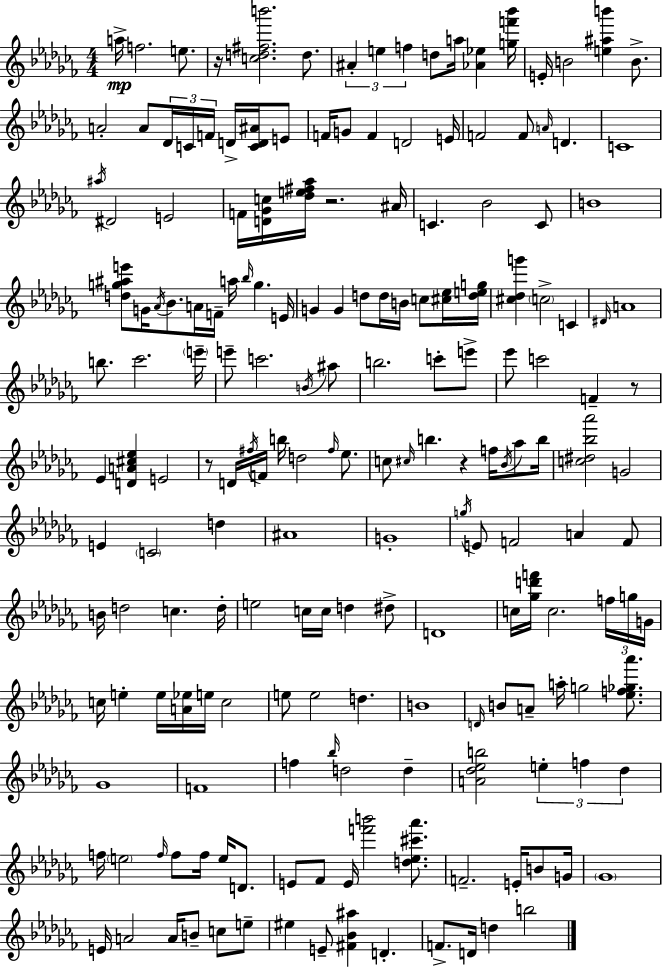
X:1
T:
M:4/4
L:1/8
K:Abm
!mp!!accent!=a/2 =f6 =e3/2 | z/2 [=c=d^f=b']6 =d3/2 | (3.^A2 =e2 =f2 =d =a/2 [_A_e]2 [=g=f'b']/2 | .=E/2 =B4 [=e^a=b']2 !accent!=B3/2 |
.=A4 =A (3D/2 =C/2 =F/2 !accent!=D/2 [=C=D^A]/2 =E | =F/2 =G =F2 =D4 =E/2 | =F4 =F {=A/2} =D3 | =C8 |
{/^a/2} ^D4 =E4 | =F/2 [=DG=c]/2 [_d=e^fa]/2 z6 ^A/2 | =C3 B4 =C | =B8 |
[=d=g^a=e'] =G/2 {/_A/2} B3/2 =A/2 !tenuto!=F/2 =a/2 {b/2} =g3 =E/2 | =G2 =G2 =d =d/2 =B/2 =c [^ce]/2 [=d=e=g]/2 | [^cd=g']2 !accent!=c4 =C2 | {^D/2} =A8 |
=b3/2 c'6 !tenuto!=e'/2 | !tenuto!=e' =c'6 {/=B/2} ^a | =b6 .=c' !accent!=e' | e' =c'4 !tenuto!=F2 z |
E2 [=D=A^ce]2 =E4 | z =D/2 {/^f/2} =F/2 =b/2 =d4 {^f/2} e3/2 | =c {^c/2} =b3 z2 =f/2 {/_B/2} a =b/2 | [=c^dba']4 =G4 |
=E2 =C4 =d2 | ^A8 | .=G8 | {/=g/2} =E =F4 =A2 =F |
=B/2 =d4 =c3 .=d/2 | =e4 =c/2 =c/2 =d2 !accent!^d | =D8 | =c/2 [g=d'=f']/2 =c6 (3=f/2 =g/2 =G/2 |
=c/2 .=e2 =e/2 [=A_e]/2 =e/2 =c4 | =e =e4 =d3 | =B8 | {=D/2} =B !tenuto!=A .=a/2 =g4 [e=f_g_a']3/2 |
G8 | =F8 | =f2 {b/2} =d4 !tenuto!=d2 | [=Ade=b]4 (3.=e2 =f2 d2 |
=f/2 =e4 {=f/2} =f =f/2 =e/2 =D3/2 | =E F =E/2 [=f'=b']4 [=d_e^c'a']3/2 | !tenuto!=F6 .=E/2 =B =G/2 | G8 |
=E/2 =A4 =A/2 !tenuto!=B =c !tenuto!=e | ^e2 !tenuto!=E [^FB^a]2 .=D3 | !accent!=F3/2 =D/2 =d2 =b4 |]